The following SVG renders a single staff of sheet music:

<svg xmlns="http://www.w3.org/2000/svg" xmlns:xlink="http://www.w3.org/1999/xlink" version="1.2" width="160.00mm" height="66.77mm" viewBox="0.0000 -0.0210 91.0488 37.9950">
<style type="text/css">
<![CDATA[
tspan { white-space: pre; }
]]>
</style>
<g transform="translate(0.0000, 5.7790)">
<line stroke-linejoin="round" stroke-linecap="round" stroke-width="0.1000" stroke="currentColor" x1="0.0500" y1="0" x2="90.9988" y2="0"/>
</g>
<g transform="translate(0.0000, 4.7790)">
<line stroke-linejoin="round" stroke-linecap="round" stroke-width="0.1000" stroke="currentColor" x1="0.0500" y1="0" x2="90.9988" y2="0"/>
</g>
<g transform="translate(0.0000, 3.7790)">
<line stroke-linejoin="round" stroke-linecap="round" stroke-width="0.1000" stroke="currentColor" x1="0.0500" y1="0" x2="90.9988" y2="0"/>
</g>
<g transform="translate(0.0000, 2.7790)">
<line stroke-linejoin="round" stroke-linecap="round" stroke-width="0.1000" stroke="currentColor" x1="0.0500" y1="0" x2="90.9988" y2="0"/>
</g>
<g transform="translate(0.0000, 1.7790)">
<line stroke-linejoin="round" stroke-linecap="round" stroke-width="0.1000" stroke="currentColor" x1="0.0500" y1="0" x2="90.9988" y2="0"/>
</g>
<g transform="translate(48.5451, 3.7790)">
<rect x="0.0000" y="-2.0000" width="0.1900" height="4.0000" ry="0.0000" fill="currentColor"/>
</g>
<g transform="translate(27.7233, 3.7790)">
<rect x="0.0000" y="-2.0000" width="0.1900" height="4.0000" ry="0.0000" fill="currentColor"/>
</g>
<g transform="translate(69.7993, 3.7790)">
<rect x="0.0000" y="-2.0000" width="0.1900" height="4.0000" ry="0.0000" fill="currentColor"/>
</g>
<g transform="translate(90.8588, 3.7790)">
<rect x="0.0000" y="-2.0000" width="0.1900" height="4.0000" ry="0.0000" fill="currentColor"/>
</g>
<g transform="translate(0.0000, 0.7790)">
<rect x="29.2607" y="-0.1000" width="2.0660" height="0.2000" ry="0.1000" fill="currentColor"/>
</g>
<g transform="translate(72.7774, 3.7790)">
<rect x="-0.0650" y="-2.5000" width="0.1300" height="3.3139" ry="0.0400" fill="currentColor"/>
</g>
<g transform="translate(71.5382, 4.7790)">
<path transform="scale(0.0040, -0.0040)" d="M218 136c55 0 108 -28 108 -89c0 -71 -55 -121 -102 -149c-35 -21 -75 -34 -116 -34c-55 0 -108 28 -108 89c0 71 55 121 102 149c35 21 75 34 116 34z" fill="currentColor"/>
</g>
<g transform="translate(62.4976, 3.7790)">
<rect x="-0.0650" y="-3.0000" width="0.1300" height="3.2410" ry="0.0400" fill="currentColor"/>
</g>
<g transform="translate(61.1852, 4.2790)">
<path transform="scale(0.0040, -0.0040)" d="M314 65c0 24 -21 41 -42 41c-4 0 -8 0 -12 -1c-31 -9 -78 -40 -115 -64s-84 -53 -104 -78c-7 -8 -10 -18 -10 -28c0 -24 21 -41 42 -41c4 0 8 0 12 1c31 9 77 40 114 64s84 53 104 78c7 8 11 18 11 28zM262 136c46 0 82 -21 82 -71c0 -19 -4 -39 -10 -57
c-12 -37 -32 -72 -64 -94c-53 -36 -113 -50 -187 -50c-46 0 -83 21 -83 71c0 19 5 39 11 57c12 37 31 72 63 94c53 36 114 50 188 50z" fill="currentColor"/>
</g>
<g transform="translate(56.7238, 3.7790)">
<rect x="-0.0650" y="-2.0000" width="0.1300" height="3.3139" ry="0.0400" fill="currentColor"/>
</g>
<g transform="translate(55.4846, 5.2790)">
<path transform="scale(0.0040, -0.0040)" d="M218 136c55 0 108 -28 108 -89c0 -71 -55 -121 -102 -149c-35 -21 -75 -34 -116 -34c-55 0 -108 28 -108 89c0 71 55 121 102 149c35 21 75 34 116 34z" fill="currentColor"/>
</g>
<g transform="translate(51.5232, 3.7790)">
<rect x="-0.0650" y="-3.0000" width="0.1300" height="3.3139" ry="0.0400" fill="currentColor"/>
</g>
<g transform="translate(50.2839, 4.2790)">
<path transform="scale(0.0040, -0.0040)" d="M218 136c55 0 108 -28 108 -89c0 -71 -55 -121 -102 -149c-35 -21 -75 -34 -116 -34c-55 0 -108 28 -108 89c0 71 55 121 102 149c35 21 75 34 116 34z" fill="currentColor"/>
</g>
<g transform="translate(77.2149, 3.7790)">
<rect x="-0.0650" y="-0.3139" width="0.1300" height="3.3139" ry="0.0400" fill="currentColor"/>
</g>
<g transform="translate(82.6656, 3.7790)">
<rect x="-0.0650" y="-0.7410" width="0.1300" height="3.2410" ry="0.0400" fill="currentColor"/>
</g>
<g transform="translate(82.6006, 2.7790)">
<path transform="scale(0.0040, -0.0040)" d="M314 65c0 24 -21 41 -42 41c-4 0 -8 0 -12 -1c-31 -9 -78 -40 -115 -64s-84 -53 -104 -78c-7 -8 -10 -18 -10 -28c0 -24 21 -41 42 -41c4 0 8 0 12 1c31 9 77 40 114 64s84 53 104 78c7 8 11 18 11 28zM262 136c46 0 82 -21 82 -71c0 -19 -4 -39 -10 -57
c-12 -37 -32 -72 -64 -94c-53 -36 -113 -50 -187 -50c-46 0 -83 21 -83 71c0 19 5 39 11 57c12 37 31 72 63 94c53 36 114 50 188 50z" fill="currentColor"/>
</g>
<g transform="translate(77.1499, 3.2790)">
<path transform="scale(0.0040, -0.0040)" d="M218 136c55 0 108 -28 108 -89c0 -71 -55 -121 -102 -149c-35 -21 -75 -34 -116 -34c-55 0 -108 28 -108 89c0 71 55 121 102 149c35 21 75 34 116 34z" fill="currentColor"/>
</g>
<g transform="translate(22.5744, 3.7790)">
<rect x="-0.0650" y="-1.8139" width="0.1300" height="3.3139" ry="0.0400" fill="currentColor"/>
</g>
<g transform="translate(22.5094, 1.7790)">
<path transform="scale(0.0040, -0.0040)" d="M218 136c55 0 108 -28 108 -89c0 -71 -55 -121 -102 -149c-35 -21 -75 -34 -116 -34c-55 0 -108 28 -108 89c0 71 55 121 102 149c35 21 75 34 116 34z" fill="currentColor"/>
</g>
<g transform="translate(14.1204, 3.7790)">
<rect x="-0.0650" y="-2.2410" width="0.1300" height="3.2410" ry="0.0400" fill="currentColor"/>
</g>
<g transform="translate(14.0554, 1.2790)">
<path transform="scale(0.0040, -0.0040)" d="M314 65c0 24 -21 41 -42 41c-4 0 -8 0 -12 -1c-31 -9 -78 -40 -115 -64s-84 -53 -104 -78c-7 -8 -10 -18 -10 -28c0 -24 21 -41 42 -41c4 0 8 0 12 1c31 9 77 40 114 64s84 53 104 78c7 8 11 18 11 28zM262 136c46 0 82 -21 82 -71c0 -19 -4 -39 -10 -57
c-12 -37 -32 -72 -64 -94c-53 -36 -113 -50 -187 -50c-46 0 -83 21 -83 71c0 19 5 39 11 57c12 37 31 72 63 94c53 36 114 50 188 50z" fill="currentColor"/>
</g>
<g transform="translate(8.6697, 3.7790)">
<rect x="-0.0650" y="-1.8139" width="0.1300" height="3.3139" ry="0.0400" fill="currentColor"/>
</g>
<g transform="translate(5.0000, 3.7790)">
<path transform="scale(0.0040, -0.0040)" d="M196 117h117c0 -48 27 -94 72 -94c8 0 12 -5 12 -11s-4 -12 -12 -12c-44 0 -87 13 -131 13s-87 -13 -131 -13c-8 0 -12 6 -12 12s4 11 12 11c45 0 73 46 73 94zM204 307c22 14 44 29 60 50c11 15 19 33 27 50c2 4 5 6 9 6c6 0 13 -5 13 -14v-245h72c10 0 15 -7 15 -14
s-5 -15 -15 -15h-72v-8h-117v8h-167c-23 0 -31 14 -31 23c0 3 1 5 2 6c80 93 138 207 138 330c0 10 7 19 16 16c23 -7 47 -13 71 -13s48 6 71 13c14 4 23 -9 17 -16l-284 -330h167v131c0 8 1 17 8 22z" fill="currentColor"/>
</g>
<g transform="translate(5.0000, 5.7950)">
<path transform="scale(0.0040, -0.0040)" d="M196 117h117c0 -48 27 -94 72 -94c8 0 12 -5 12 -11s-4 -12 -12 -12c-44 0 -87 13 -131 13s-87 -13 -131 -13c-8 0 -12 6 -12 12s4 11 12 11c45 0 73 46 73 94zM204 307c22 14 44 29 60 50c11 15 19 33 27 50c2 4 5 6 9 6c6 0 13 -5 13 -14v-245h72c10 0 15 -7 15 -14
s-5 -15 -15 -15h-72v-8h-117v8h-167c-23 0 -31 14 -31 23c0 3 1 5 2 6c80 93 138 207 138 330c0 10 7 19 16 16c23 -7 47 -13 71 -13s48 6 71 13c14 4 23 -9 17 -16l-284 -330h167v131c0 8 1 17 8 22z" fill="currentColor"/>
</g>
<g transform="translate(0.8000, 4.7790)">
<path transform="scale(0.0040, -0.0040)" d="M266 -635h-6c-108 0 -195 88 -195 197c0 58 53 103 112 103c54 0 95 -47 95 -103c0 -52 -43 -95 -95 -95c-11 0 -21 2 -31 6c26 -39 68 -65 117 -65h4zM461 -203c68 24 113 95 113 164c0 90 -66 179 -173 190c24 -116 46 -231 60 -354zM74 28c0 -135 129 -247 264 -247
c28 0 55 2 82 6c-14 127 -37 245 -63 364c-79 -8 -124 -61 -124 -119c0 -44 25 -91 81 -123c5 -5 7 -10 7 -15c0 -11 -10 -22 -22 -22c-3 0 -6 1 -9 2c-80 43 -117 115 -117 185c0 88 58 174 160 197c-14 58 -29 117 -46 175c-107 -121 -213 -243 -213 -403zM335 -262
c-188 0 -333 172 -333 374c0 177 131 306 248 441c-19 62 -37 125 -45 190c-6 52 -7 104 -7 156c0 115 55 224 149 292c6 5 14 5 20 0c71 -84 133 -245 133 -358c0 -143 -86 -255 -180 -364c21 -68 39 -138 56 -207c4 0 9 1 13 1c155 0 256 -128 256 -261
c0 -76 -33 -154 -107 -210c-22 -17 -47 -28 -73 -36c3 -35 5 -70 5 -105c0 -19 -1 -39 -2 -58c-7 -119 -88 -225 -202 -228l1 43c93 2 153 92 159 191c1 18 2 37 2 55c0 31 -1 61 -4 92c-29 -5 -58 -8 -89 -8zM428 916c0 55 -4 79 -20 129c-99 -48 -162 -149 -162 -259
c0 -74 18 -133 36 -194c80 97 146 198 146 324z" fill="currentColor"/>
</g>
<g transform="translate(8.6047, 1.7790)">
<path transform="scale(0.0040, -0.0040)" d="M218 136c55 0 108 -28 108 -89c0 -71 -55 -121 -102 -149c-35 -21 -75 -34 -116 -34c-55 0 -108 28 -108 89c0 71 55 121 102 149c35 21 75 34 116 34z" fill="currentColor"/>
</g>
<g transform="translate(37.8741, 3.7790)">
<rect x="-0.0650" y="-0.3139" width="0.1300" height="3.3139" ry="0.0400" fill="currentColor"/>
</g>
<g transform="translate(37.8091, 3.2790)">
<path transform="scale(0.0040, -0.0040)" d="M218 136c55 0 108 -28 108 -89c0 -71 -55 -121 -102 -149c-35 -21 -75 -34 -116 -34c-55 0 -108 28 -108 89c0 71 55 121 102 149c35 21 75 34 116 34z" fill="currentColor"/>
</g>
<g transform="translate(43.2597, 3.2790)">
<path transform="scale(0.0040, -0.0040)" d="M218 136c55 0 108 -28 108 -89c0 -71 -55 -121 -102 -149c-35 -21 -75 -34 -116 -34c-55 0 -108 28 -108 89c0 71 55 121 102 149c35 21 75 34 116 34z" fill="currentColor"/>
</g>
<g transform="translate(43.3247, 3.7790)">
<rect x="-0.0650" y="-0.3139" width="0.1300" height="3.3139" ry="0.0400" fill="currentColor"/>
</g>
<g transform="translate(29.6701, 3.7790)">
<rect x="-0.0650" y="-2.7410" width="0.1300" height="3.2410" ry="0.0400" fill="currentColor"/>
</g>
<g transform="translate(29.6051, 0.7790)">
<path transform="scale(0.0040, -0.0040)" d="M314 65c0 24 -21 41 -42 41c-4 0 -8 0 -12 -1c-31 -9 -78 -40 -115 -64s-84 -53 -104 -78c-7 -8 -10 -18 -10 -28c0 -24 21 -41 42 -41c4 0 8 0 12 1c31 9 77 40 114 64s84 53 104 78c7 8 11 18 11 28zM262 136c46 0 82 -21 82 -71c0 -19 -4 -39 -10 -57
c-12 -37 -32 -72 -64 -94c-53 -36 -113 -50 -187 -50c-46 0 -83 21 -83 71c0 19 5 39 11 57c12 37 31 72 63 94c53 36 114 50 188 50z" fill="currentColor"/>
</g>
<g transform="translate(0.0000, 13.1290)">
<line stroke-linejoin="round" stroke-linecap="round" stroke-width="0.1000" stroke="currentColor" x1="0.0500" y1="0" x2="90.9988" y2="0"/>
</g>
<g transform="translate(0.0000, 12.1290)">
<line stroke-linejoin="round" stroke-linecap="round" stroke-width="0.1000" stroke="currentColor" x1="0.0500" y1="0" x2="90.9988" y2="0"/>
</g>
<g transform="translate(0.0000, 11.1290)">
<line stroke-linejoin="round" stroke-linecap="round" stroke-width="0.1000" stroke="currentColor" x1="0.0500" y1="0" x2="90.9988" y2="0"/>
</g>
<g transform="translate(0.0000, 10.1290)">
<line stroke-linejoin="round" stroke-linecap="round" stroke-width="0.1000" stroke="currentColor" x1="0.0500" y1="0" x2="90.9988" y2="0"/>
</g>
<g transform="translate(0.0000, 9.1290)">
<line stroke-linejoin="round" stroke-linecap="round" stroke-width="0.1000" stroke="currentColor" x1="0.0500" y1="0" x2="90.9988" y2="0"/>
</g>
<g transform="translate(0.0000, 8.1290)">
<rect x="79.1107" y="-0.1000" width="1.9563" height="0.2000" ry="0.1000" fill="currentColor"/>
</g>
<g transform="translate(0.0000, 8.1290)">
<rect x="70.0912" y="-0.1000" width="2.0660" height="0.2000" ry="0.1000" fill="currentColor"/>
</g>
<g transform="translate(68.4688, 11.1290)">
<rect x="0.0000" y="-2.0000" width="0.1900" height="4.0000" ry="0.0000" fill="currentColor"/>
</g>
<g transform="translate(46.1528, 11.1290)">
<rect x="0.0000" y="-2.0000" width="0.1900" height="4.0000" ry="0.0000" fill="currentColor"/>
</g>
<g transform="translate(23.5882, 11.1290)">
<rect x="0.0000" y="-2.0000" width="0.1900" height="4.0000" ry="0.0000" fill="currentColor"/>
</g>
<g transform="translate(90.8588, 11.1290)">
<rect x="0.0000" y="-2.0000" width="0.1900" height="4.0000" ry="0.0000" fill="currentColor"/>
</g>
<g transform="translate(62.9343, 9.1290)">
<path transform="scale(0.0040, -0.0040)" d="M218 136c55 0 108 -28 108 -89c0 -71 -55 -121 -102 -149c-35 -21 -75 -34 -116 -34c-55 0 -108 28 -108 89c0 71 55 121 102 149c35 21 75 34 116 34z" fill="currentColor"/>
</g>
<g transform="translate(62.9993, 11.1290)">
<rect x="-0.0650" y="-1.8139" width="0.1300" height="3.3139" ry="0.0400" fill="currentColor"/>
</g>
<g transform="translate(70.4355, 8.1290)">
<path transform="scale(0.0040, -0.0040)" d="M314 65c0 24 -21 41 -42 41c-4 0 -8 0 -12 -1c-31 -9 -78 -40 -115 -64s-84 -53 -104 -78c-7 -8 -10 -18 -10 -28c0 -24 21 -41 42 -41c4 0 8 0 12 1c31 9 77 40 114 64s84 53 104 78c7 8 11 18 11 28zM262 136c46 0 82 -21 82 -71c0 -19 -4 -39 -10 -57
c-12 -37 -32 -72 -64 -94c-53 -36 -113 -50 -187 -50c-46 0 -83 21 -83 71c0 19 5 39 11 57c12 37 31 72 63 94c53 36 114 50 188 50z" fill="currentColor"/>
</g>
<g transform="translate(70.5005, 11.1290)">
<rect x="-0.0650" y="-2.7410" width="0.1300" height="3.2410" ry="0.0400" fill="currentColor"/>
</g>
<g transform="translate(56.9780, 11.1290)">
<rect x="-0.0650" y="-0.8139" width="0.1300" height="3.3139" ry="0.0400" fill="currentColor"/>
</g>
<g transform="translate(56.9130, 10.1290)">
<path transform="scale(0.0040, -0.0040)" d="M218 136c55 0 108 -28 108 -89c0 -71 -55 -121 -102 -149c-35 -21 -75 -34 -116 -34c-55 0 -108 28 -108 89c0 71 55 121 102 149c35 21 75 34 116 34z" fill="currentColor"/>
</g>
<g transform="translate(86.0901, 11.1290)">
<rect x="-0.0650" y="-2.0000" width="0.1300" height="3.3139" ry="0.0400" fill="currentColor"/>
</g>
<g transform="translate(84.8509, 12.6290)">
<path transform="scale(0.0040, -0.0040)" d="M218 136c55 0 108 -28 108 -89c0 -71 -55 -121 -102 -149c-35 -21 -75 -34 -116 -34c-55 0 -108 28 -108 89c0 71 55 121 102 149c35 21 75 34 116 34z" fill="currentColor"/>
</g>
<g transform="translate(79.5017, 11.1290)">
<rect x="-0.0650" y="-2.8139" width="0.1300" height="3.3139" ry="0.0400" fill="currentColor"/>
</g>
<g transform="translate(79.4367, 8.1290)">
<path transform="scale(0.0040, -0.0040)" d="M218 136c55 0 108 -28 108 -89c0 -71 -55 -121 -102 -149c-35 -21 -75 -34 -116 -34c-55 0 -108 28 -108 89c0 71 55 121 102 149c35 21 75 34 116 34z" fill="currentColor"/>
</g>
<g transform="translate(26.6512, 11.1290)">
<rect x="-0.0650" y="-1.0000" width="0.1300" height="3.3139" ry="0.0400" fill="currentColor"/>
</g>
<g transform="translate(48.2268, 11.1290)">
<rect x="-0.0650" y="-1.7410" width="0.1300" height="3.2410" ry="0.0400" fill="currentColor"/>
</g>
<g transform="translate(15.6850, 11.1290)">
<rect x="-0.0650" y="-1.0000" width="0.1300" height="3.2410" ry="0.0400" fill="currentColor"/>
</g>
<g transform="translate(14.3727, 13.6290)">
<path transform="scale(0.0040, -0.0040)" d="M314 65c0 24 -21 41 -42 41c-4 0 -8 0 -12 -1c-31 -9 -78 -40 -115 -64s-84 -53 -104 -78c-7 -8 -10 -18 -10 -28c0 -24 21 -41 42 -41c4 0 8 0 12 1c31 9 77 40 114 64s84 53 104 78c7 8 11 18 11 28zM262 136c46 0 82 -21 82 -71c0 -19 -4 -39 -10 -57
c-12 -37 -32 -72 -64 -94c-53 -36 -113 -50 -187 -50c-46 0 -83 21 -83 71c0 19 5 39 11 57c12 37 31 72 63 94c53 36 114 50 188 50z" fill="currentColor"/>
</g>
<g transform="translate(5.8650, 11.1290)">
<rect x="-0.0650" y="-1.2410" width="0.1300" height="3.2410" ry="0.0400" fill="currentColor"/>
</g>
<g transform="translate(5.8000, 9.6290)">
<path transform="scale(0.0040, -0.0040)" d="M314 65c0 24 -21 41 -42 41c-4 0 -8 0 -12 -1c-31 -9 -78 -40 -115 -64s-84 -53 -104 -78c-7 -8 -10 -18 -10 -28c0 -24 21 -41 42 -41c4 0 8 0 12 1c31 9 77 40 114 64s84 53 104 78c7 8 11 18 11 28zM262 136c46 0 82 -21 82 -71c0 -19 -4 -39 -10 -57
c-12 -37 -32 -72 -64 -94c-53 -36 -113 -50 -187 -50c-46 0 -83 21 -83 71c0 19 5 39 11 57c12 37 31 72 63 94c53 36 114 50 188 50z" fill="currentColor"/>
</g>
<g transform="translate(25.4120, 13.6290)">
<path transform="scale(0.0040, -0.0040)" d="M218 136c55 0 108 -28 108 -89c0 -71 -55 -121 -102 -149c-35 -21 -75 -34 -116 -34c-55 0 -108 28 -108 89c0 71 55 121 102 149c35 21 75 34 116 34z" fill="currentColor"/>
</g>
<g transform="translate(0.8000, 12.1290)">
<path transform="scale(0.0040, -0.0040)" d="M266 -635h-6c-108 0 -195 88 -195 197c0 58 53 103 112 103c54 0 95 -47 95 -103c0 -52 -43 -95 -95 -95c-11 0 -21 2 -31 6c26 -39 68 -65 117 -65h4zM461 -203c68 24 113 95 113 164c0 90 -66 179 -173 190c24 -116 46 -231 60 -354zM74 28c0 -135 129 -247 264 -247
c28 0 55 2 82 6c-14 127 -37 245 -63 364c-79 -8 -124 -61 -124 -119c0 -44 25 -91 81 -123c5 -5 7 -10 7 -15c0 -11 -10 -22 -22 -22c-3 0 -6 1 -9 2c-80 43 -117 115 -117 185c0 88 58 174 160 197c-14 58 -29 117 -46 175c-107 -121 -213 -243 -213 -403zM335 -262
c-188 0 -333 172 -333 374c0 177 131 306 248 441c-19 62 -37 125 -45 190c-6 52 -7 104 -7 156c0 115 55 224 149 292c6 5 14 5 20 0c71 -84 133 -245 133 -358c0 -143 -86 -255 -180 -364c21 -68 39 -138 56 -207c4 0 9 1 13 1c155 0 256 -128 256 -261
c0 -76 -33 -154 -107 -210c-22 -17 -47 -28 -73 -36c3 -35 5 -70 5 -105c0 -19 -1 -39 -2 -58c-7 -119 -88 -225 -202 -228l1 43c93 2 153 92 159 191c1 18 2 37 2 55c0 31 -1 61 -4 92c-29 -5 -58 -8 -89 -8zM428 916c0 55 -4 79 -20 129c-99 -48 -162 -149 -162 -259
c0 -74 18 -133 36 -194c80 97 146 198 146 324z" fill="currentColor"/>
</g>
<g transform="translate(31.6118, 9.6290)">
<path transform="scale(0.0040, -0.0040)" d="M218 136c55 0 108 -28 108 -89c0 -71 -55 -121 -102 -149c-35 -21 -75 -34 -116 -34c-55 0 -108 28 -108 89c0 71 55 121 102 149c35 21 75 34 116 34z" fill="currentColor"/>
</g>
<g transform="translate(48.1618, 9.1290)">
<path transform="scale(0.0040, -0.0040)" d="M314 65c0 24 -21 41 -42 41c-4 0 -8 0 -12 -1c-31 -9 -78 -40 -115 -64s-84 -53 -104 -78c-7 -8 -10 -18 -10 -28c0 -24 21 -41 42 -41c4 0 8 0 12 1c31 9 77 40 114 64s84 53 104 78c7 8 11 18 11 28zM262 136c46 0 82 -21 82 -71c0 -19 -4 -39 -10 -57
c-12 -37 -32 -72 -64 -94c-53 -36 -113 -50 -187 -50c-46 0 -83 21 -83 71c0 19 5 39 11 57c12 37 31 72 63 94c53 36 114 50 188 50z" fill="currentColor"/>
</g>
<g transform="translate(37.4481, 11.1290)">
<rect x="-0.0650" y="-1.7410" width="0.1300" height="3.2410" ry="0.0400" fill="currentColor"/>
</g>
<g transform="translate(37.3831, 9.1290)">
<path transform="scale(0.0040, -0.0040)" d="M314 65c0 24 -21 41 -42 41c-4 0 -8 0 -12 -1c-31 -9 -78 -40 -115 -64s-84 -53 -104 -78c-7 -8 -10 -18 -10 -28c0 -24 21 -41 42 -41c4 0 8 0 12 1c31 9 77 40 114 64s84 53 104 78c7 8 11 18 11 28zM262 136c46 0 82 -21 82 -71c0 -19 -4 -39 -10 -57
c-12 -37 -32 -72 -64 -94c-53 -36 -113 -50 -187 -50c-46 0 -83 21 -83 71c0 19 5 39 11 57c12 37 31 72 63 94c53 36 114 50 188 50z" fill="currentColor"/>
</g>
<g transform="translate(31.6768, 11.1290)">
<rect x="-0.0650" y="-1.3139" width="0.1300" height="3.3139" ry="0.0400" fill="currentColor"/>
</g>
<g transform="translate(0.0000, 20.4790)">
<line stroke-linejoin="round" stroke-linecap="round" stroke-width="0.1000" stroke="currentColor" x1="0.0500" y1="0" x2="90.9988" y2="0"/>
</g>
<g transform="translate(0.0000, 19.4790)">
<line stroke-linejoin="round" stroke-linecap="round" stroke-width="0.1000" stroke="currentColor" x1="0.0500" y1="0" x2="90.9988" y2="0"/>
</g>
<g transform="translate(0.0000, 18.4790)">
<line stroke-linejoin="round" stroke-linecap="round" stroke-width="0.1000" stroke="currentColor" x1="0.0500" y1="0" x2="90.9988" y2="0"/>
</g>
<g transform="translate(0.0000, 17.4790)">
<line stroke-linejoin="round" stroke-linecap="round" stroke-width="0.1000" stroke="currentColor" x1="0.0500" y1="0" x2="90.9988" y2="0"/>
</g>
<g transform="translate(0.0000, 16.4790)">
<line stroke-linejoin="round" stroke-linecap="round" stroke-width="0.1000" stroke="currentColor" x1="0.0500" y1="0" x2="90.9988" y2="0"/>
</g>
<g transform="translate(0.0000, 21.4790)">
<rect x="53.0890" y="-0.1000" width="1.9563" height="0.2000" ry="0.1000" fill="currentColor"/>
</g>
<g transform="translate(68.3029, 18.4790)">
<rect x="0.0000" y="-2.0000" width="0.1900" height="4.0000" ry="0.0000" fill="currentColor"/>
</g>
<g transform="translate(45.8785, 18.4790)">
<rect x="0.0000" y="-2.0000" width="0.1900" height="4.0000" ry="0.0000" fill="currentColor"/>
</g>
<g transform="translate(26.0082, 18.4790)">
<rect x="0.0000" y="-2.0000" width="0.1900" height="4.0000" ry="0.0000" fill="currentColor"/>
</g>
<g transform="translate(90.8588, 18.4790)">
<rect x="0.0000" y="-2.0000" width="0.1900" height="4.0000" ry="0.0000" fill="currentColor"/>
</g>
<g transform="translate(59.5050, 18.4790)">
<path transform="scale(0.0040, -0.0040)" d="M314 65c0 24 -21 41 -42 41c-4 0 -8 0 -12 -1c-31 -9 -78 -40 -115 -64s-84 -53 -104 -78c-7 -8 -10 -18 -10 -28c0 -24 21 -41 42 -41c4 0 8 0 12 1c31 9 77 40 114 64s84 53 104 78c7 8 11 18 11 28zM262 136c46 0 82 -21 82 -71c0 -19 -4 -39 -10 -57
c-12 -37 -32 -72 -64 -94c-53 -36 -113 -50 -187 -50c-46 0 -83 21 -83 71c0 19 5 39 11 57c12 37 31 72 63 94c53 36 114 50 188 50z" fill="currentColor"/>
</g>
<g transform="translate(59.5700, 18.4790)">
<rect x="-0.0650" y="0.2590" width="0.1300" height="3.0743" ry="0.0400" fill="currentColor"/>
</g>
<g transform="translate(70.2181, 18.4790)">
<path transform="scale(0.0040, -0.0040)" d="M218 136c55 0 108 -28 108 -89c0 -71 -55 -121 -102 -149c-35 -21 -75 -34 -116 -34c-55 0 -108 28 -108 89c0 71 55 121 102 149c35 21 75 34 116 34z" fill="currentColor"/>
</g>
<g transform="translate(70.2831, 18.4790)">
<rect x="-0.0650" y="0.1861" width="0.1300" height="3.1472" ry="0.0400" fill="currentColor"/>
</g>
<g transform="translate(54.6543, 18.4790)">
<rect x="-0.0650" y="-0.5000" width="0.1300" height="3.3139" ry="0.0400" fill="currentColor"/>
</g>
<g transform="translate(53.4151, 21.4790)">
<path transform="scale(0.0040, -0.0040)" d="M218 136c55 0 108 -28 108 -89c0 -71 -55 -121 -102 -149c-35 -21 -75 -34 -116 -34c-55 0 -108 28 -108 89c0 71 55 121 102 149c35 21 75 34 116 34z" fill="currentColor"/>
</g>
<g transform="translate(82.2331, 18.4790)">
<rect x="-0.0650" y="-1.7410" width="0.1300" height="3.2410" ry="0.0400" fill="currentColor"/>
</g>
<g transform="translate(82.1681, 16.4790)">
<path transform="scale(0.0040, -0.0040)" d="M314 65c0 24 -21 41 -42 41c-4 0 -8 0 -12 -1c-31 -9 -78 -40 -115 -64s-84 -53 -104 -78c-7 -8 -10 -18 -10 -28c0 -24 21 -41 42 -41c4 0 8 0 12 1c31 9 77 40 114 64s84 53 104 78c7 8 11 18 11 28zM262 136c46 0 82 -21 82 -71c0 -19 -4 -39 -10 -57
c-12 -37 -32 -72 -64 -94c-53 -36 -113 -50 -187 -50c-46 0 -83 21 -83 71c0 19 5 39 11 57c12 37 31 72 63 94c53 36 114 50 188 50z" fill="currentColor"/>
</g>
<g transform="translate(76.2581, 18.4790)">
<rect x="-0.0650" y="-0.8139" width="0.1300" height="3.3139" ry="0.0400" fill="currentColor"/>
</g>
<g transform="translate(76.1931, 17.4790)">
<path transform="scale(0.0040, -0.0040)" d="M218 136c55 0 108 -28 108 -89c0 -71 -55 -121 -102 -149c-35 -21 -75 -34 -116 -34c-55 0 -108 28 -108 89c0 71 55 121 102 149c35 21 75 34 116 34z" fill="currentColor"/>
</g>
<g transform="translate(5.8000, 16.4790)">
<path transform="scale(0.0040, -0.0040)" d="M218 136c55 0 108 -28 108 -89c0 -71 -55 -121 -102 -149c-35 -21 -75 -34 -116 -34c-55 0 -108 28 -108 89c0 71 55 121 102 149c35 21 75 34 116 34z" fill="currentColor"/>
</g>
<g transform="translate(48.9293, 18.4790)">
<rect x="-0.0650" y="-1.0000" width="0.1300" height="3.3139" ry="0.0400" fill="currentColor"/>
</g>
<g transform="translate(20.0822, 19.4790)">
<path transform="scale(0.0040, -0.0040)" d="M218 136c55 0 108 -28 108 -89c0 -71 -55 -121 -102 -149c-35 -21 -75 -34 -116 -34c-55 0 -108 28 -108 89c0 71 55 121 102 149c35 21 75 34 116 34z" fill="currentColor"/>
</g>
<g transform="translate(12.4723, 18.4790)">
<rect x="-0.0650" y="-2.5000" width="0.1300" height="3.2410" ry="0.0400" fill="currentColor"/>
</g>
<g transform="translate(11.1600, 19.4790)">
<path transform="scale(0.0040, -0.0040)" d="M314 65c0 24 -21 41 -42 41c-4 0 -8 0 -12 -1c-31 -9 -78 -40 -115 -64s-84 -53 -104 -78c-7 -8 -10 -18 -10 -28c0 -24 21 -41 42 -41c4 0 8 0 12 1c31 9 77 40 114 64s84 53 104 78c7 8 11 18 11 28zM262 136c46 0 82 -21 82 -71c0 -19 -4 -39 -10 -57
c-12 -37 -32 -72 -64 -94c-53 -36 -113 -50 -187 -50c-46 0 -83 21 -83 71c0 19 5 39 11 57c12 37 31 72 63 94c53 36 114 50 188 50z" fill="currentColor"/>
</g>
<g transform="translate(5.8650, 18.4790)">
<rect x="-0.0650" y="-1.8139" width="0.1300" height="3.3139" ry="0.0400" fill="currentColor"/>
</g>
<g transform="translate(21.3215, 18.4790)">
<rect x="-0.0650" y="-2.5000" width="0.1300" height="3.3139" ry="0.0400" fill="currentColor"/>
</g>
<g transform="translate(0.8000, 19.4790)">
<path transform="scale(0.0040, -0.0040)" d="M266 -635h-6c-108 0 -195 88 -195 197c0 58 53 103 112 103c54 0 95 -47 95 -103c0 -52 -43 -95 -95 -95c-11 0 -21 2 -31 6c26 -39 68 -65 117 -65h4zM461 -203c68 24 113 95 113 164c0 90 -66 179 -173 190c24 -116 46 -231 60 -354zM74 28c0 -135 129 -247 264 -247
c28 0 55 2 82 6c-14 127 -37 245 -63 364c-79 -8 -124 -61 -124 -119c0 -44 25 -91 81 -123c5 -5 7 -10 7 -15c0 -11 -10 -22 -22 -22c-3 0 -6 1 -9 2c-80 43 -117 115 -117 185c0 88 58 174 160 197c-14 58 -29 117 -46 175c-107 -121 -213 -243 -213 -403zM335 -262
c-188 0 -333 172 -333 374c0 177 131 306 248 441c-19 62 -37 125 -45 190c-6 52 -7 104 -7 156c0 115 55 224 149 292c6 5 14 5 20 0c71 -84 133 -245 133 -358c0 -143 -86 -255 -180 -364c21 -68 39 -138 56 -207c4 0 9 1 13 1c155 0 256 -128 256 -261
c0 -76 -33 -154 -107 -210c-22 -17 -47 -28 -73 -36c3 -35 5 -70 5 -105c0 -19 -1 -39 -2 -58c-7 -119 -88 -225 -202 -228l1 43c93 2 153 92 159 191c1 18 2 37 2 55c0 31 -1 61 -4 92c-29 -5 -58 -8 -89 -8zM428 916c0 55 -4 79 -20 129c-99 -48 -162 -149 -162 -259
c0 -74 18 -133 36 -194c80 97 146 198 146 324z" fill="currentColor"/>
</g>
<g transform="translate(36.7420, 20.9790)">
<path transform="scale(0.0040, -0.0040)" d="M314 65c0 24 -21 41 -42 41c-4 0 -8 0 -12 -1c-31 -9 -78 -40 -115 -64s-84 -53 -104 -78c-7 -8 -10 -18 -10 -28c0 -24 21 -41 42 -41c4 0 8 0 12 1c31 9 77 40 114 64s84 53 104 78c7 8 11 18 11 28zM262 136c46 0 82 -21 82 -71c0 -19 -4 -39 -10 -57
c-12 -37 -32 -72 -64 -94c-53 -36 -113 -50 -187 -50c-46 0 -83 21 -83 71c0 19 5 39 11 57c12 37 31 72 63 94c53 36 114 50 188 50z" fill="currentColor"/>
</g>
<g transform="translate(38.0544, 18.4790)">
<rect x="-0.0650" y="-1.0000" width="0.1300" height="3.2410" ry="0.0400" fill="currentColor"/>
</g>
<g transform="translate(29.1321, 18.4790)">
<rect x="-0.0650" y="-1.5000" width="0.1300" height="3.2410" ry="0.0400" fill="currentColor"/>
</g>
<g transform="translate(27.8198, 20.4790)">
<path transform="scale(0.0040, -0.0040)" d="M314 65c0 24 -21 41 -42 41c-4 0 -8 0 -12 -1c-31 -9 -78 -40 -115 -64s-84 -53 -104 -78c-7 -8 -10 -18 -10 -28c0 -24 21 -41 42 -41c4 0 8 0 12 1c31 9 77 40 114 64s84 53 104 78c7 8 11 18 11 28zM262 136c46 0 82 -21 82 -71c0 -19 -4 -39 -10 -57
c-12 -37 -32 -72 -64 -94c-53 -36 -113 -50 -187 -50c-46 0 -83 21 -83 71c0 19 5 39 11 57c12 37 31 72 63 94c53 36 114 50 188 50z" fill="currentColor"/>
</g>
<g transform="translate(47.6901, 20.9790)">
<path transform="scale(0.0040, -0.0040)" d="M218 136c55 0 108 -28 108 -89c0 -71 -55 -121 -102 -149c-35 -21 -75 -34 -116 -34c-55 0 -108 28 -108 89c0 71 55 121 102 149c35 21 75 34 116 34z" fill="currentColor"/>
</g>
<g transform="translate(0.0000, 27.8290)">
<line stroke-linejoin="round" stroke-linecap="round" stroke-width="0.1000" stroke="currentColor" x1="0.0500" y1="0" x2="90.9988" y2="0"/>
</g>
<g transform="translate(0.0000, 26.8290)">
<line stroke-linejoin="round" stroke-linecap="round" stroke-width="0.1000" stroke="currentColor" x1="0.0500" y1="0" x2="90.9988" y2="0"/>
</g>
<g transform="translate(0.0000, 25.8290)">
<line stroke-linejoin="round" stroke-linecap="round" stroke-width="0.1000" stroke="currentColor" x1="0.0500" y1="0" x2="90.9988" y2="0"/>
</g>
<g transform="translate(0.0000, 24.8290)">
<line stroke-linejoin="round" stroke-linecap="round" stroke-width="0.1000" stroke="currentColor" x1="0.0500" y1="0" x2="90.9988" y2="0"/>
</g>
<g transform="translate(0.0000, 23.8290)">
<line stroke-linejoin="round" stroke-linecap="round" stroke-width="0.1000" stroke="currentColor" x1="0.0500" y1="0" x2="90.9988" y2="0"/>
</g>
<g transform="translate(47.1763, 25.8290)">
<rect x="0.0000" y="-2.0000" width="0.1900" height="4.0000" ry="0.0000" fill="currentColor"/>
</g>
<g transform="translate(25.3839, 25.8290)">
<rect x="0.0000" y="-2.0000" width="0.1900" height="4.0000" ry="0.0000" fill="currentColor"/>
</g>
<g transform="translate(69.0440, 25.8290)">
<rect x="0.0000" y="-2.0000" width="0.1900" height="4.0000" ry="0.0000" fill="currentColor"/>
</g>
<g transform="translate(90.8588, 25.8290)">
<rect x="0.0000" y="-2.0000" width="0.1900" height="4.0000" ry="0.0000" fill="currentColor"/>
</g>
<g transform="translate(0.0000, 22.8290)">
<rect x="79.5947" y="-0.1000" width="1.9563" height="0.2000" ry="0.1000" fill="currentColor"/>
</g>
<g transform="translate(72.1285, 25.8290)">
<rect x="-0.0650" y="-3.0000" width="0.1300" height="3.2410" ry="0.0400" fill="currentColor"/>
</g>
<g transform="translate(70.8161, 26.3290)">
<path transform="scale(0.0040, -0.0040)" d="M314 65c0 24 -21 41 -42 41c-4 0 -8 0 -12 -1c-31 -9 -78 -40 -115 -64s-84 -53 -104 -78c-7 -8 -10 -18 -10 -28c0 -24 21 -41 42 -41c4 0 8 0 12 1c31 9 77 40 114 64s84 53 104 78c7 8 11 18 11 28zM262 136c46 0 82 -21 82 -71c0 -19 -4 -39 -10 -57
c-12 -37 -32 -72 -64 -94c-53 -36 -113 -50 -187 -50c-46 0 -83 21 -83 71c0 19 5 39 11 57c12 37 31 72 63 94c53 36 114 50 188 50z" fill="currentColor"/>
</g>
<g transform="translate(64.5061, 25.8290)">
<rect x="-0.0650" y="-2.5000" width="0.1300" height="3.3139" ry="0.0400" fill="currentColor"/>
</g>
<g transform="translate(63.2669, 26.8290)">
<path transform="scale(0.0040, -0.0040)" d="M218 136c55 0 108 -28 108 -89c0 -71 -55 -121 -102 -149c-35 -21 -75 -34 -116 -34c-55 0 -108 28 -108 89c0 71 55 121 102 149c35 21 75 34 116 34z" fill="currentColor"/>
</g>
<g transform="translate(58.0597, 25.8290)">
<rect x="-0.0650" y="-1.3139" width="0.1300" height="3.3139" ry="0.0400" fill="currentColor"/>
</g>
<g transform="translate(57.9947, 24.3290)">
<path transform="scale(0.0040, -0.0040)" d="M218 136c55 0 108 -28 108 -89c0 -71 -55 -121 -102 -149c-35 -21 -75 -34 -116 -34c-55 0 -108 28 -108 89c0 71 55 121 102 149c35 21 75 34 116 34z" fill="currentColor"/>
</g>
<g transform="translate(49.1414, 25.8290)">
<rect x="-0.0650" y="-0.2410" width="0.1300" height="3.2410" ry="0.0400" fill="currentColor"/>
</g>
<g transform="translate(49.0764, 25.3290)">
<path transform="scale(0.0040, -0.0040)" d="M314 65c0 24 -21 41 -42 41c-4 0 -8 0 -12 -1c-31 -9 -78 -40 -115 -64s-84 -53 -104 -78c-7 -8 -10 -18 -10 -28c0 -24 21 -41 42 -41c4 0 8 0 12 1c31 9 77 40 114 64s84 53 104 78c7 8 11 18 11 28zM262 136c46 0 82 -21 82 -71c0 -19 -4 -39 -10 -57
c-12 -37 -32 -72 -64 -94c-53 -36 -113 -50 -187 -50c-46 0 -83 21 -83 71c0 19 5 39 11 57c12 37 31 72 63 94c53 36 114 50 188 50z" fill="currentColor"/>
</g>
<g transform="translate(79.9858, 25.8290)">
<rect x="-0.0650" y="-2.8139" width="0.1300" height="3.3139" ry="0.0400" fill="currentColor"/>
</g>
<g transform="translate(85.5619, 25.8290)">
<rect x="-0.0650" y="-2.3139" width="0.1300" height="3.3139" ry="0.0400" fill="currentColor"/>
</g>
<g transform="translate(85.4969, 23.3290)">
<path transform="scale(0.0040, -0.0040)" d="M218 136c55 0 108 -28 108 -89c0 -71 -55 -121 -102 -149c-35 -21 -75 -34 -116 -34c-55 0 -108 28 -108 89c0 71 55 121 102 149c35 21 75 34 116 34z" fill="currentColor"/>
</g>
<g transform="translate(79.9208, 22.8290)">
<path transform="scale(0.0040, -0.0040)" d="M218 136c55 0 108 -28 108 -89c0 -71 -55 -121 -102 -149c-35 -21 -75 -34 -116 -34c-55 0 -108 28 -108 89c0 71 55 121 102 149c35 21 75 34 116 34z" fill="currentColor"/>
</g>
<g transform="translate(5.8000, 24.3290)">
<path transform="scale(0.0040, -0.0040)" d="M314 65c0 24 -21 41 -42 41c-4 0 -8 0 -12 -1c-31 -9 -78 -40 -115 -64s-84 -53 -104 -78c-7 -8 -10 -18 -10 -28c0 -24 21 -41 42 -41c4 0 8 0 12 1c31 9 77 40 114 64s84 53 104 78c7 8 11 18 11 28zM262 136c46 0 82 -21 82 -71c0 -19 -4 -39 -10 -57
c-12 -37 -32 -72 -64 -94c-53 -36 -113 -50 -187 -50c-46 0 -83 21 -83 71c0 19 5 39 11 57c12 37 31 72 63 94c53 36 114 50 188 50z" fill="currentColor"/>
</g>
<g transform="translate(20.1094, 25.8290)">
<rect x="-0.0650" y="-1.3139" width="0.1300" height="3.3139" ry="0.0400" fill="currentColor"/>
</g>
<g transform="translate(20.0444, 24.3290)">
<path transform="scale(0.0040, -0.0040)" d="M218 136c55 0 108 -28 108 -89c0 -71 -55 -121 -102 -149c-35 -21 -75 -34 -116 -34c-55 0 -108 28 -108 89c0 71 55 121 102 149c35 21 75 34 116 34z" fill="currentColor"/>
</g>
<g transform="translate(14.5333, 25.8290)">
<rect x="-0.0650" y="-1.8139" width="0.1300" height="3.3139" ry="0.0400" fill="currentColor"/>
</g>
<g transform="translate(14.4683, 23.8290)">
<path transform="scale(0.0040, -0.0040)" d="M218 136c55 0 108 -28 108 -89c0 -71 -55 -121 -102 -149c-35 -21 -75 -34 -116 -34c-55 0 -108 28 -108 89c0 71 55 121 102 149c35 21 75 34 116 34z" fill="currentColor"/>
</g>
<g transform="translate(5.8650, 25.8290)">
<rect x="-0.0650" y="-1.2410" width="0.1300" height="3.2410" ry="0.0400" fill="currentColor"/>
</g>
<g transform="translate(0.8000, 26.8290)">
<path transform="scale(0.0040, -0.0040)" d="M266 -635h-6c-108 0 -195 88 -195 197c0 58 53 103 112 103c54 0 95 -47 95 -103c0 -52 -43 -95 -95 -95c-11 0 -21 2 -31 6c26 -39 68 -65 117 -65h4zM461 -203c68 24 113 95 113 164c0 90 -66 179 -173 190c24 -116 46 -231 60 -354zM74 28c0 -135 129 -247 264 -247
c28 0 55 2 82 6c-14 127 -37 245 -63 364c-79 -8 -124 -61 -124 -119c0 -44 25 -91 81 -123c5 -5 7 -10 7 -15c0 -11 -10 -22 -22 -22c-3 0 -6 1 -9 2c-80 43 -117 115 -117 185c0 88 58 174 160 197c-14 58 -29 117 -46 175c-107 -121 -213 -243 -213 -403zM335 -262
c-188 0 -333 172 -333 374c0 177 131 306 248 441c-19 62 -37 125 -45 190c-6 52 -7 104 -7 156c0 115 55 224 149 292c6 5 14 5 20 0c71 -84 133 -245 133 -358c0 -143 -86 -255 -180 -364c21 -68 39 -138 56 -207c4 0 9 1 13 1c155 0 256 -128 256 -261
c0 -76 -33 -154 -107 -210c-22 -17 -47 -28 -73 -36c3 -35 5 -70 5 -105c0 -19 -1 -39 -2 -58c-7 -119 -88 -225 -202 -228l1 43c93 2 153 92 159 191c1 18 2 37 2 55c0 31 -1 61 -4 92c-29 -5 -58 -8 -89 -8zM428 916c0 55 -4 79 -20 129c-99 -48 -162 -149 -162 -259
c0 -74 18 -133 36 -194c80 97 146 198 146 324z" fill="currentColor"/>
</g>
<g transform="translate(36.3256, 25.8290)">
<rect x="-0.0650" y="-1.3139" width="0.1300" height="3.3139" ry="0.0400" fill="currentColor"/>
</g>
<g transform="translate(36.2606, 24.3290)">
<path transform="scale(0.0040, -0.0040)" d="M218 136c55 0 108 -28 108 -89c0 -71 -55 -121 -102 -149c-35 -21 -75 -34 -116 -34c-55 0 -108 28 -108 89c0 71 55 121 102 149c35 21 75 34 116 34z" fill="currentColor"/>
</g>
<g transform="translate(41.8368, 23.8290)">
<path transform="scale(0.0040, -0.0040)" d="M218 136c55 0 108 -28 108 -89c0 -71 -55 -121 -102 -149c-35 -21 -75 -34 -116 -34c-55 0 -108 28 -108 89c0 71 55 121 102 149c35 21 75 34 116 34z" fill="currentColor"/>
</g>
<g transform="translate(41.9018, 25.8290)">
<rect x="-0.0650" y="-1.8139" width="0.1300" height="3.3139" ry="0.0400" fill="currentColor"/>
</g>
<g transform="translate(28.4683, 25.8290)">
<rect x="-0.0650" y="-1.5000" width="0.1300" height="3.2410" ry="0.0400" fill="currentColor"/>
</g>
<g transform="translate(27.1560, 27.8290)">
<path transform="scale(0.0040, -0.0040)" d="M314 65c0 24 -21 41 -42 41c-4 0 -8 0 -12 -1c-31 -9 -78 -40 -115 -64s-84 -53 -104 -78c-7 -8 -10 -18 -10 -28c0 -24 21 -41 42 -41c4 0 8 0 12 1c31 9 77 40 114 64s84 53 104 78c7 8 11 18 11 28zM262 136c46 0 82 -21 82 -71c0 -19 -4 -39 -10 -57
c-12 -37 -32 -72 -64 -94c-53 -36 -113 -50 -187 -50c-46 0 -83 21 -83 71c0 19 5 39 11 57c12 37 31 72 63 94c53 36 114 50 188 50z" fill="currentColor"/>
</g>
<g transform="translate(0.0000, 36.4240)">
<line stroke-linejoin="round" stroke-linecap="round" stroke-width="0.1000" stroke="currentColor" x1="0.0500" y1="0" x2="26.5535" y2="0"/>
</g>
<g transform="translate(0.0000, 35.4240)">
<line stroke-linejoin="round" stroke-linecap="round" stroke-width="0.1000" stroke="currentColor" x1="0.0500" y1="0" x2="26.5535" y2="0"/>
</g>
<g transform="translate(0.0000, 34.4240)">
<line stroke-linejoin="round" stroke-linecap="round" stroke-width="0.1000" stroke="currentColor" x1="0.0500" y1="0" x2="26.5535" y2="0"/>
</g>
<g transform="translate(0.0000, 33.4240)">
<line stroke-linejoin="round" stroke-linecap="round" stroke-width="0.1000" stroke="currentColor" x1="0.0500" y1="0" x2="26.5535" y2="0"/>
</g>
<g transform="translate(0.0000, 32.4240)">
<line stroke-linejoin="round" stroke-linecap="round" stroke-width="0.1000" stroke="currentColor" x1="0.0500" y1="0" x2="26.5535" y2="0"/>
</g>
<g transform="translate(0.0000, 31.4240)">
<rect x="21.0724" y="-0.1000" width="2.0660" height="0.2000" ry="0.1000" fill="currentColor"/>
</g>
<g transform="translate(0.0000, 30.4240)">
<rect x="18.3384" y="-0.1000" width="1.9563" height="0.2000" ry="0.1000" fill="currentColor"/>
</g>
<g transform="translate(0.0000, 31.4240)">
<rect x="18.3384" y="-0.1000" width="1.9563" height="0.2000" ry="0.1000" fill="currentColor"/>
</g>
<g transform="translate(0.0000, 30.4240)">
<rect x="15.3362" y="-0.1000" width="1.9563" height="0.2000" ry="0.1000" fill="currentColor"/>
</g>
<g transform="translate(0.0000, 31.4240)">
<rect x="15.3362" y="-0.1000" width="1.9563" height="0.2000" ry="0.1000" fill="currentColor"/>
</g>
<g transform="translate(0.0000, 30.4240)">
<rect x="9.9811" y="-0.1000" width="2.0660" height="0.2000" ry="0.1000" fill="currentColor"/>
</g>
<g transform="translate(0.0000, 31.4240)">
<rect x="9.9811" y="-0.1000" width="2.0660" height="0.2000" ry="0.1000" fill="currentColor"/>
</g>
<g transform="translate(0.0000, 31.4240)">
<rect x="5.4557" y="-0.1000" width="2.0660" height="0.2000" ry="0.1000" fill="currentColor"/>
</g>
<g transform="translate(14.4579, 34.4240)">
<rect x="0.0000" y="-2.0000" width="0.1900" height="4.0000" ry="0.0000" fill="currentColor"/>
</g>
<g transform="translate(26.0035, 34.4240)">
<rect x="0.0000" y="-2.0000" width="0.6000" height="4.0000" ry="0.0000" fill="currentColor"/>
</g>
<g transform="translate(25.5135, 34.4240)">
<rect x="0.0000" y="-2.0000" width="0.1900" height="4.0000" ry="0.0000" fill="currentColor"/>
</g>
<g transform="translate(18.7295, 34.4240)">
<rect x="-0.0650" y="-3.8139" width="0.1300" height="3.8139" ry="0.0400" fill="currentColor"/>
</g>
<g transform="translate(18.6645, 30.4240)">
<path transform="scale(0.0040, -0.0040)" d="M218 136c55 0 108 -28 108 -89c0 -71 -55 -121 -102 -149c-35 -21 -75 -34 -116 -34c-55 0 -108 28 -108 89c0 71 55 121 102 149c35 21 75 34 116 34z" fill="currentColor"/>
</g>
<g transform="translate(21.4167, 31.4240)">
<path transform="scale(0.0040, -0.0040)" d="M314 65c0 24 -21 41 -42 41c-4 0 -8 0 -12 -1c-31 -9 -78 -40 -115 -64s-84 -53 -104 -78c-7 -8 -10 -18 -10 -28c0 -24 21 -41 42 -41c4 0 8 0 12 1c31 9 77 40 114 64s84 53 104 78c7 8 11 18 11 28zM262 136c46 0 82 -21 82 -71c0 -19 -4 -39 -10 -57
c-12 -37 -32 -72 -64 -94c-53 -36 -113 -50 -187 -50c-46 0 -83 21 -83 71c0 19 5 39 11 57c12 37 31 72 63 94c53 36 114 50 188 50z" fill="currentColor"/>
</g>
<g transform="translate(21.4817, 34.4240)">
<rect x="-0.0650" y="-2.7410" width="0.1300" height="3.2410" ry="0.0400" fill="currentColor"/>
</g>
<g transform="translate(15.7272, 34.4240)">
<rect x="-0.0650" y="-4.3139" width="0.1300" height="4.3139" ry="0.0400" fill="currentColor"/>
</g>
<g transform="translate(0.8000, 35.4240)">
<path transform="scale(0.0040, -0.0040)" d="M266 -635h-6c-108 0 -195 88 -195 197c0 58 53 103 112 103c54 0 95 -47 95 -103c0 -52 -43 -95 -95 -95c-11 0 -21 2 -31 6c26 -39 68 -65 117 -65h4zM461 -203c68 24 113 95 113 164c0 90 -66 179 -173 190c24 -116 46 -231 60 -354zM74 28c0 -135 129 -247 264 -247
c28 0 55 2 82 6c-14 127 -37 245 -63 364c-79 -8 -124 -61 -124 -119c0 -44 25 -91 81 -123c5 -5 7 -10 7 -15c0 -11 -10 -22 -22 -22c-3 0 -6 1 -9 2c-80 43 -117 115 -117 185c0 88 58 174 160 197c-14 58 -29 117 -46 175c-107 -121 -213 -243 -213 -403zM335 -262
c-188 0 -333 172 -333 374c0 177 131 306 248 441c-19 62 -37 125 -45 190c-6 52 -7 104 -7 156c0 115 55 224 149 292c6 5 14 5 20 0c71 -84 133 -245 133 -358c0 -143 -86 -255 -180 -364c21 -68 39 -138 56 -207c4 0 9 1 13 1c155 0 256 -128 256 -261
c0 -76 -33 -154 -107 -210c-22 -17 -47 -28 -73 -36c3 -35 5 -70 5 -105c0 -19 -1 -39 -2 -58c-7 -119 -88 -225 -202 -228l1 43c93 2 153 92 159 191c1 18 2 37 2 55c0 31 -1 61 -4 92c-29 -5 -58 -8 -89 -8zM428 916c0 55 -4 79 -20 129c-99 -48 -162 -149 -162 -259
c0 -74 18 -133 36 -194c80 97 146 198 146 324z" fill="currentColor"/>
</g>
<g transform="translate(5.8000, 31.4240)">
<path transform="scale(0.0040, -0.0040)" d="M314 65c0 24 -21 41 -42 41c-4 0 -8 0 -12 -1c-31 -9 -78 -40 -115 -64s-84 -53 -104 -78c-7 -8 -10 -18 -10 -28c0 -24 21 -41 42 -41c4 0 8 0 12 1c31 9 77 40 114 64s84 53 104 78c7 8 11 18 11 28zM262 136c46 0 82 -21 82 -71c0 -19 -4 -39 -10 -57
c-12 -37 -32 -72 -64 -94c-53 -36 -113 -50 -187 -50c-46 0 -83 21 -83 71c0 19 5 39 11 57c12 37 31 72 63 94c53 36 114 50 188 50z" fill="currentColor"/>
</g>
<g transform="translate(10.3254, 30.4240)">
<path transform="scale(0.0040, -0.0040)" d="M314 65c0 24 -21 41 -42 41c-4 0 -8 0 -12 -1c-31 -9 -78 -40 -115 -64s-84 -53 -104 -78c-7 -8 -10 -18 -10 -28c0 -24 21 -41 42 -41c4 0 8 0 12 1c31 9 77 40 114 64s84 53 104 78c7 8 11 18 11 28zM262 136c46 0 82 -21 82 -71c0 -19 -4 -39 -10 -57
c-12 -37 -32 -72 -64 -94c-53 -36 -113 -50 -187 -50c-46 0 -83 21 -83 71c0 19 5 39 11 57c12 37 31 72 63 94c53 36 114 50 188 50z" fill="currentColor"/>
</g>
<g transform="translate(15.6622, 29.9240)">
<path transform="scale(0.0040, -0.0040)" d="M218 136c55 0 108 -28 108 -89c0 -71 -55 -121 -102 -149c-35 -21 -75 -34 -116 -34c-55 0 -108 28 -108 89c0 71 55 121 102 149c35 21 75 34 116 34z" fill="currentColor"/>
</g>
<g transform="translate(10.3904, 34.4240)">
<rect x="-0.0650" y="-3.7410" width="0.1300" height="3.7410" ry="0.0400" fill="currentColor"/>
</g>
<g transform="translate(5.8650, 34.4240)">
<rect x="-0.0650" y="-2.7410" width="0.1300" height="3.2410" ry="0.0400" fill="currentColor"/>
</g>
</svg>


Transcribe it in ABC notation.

X:1
T:
M:4/4
L:1/8
K:C
f2 g4 f2 | a4 c2 c2 | A2 F2 A4 | G2 c2 d4 |
e4 D4 | D2 e2 f4 | f4 d2 f2 | a4 a2 F2 |
f2 G4 G2 | E4 D4 | D2 C2 B4 | B2 d2 f4 |
e4 f2 e2 | E4 e2 f2 | c4 e2 G2 | A4 a2 g2 |
a4 c'4 | d'2 c'2 a4 |]